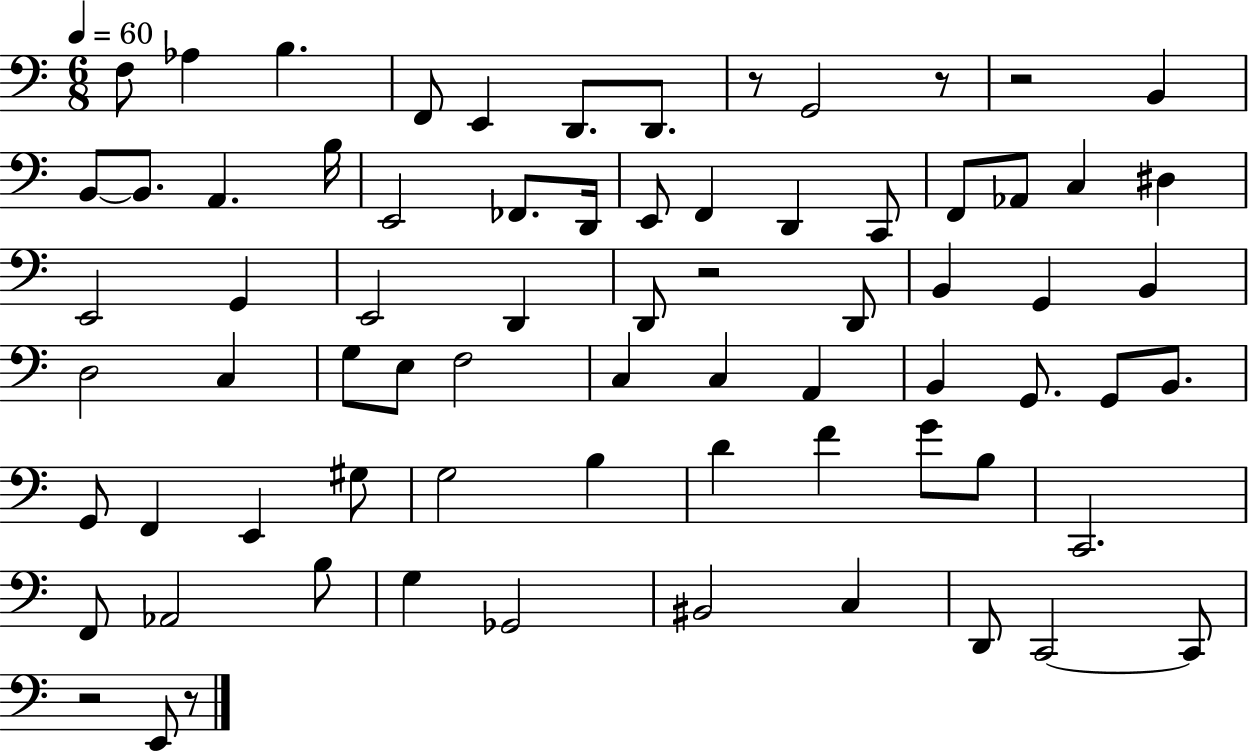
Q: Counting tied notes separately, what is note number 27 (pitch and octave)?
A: E2